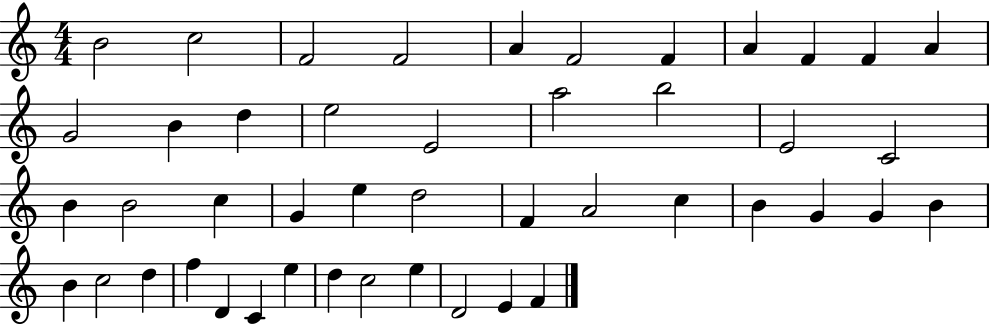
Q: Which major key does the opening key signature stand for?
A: C major